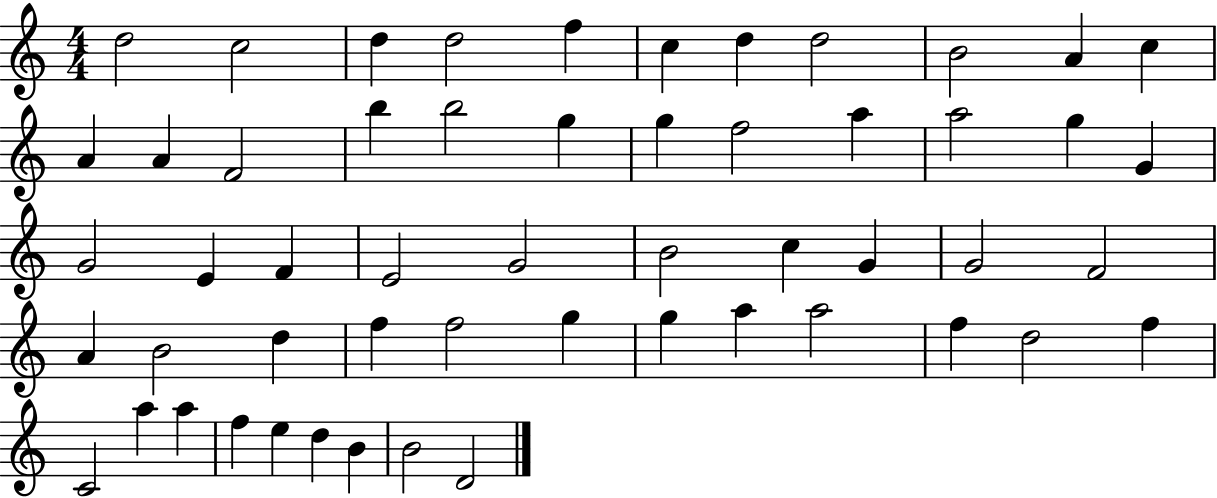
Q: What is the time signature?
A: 4/4